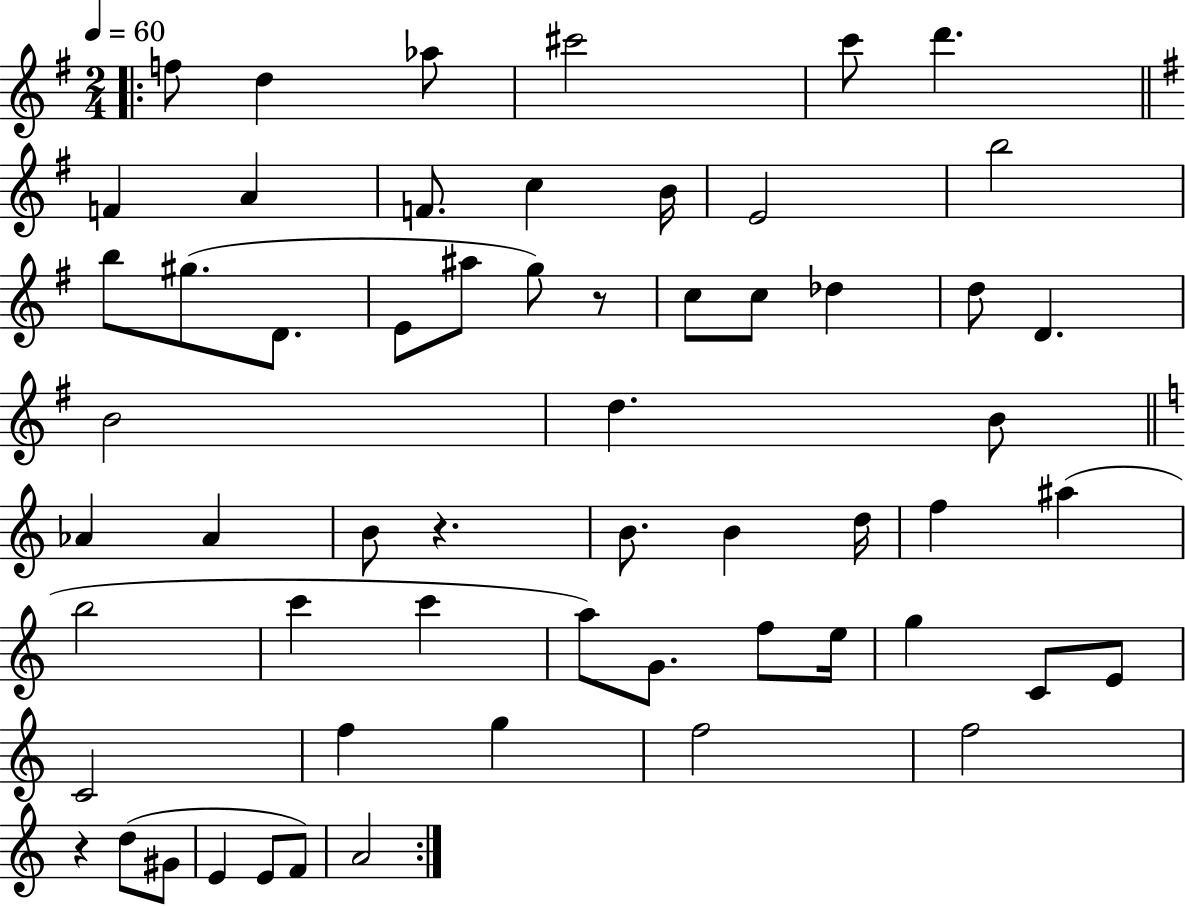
F5/e D5/q Ab5/e C#6/h C6/e D6/q. F4/q A4/q F4/e. C5/q B4/s E4/h B5/h B5/e G#5/e. D4/e. E4/e A#5/e G5/e R/e C5/e C5/e Db5/q D5/e D4/q. B4/h D5/q. B4/e Ab4/q Ab4/q B4/e R/q. B4/e. B4/q D5/s F5/q A#5/q B5/h C6/q C6/q A5/e G4/e. F5/e E5/s G5/q C4/e E4/e C4/h F5/q G5/q F5/h F5/h R/q D5/e G#4/e E4/q E4/e F4/e A4/h